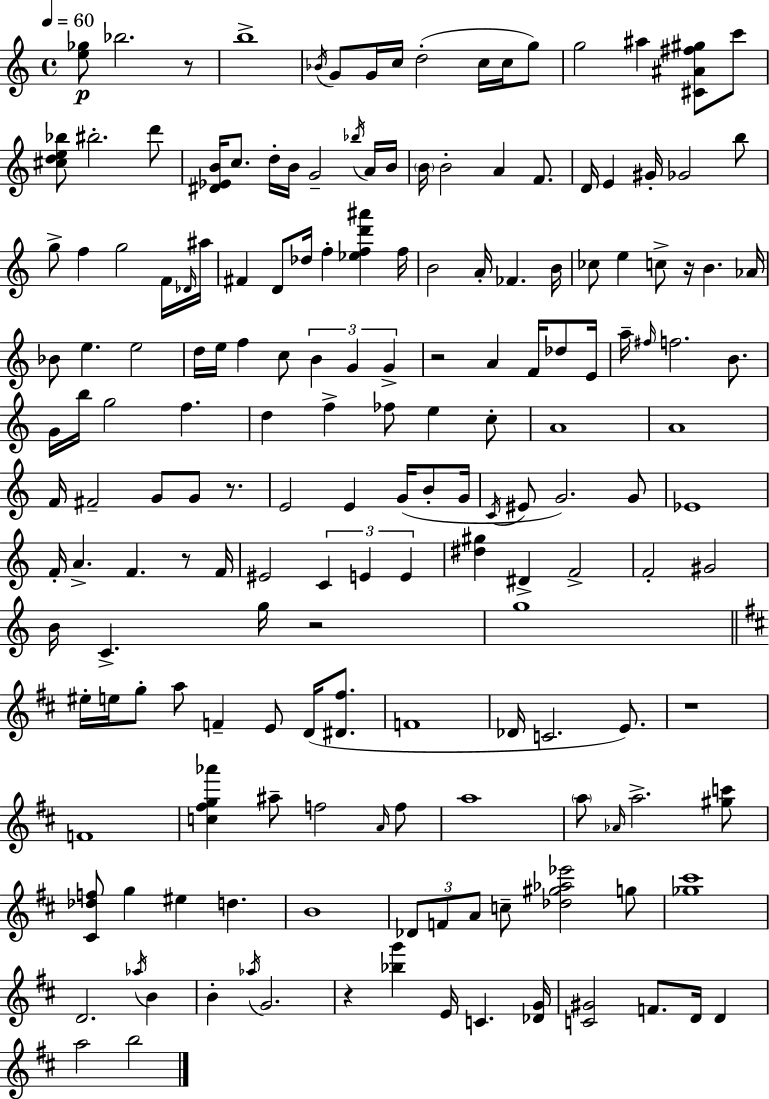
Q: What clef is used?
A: treble